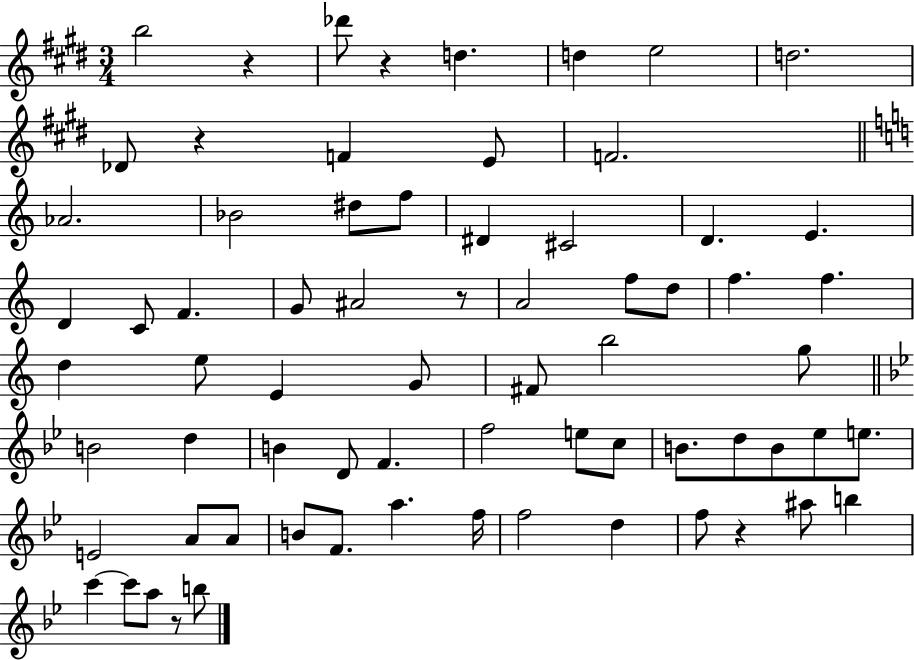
X:1
T:
M:3/4
L:1/8
K:E
b4 z2 | _d' z2 =d3 | =d2 e4 | =d6 |
_D z2 =F2 E | =F6 ||
K:Am
_A6 | _B4 ^d f | ^D2 ^C4 | D3 E3 |
D2 C F3 | G ^A4 z | A4 f d | f3 f3 |
d2 e E2 G | ^F b4 g ||
K:Gm
=B4 d2 | =B2 D F3 | f4 =e c | =B3/2 d =B e =e3/2 |
=E4 A A | =B F3/2 a3 f/2 | f4 d2 | f z2 ^a =b2 |
c'2- c' a z =b |]